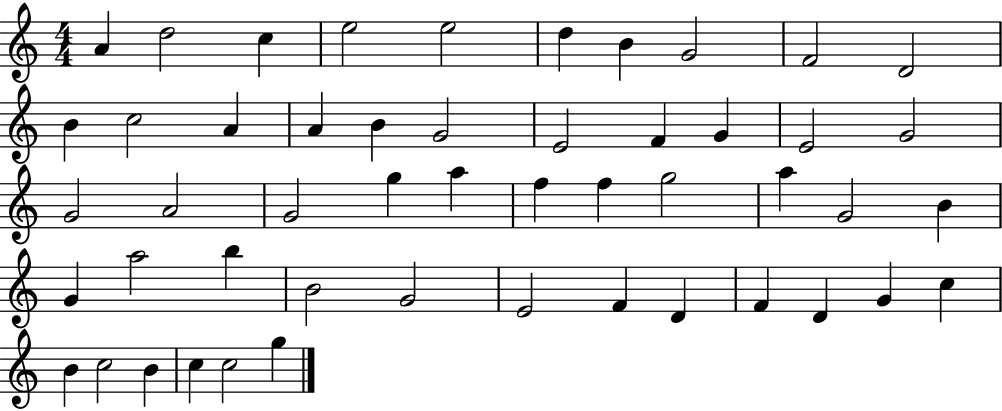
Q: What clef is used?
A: treble